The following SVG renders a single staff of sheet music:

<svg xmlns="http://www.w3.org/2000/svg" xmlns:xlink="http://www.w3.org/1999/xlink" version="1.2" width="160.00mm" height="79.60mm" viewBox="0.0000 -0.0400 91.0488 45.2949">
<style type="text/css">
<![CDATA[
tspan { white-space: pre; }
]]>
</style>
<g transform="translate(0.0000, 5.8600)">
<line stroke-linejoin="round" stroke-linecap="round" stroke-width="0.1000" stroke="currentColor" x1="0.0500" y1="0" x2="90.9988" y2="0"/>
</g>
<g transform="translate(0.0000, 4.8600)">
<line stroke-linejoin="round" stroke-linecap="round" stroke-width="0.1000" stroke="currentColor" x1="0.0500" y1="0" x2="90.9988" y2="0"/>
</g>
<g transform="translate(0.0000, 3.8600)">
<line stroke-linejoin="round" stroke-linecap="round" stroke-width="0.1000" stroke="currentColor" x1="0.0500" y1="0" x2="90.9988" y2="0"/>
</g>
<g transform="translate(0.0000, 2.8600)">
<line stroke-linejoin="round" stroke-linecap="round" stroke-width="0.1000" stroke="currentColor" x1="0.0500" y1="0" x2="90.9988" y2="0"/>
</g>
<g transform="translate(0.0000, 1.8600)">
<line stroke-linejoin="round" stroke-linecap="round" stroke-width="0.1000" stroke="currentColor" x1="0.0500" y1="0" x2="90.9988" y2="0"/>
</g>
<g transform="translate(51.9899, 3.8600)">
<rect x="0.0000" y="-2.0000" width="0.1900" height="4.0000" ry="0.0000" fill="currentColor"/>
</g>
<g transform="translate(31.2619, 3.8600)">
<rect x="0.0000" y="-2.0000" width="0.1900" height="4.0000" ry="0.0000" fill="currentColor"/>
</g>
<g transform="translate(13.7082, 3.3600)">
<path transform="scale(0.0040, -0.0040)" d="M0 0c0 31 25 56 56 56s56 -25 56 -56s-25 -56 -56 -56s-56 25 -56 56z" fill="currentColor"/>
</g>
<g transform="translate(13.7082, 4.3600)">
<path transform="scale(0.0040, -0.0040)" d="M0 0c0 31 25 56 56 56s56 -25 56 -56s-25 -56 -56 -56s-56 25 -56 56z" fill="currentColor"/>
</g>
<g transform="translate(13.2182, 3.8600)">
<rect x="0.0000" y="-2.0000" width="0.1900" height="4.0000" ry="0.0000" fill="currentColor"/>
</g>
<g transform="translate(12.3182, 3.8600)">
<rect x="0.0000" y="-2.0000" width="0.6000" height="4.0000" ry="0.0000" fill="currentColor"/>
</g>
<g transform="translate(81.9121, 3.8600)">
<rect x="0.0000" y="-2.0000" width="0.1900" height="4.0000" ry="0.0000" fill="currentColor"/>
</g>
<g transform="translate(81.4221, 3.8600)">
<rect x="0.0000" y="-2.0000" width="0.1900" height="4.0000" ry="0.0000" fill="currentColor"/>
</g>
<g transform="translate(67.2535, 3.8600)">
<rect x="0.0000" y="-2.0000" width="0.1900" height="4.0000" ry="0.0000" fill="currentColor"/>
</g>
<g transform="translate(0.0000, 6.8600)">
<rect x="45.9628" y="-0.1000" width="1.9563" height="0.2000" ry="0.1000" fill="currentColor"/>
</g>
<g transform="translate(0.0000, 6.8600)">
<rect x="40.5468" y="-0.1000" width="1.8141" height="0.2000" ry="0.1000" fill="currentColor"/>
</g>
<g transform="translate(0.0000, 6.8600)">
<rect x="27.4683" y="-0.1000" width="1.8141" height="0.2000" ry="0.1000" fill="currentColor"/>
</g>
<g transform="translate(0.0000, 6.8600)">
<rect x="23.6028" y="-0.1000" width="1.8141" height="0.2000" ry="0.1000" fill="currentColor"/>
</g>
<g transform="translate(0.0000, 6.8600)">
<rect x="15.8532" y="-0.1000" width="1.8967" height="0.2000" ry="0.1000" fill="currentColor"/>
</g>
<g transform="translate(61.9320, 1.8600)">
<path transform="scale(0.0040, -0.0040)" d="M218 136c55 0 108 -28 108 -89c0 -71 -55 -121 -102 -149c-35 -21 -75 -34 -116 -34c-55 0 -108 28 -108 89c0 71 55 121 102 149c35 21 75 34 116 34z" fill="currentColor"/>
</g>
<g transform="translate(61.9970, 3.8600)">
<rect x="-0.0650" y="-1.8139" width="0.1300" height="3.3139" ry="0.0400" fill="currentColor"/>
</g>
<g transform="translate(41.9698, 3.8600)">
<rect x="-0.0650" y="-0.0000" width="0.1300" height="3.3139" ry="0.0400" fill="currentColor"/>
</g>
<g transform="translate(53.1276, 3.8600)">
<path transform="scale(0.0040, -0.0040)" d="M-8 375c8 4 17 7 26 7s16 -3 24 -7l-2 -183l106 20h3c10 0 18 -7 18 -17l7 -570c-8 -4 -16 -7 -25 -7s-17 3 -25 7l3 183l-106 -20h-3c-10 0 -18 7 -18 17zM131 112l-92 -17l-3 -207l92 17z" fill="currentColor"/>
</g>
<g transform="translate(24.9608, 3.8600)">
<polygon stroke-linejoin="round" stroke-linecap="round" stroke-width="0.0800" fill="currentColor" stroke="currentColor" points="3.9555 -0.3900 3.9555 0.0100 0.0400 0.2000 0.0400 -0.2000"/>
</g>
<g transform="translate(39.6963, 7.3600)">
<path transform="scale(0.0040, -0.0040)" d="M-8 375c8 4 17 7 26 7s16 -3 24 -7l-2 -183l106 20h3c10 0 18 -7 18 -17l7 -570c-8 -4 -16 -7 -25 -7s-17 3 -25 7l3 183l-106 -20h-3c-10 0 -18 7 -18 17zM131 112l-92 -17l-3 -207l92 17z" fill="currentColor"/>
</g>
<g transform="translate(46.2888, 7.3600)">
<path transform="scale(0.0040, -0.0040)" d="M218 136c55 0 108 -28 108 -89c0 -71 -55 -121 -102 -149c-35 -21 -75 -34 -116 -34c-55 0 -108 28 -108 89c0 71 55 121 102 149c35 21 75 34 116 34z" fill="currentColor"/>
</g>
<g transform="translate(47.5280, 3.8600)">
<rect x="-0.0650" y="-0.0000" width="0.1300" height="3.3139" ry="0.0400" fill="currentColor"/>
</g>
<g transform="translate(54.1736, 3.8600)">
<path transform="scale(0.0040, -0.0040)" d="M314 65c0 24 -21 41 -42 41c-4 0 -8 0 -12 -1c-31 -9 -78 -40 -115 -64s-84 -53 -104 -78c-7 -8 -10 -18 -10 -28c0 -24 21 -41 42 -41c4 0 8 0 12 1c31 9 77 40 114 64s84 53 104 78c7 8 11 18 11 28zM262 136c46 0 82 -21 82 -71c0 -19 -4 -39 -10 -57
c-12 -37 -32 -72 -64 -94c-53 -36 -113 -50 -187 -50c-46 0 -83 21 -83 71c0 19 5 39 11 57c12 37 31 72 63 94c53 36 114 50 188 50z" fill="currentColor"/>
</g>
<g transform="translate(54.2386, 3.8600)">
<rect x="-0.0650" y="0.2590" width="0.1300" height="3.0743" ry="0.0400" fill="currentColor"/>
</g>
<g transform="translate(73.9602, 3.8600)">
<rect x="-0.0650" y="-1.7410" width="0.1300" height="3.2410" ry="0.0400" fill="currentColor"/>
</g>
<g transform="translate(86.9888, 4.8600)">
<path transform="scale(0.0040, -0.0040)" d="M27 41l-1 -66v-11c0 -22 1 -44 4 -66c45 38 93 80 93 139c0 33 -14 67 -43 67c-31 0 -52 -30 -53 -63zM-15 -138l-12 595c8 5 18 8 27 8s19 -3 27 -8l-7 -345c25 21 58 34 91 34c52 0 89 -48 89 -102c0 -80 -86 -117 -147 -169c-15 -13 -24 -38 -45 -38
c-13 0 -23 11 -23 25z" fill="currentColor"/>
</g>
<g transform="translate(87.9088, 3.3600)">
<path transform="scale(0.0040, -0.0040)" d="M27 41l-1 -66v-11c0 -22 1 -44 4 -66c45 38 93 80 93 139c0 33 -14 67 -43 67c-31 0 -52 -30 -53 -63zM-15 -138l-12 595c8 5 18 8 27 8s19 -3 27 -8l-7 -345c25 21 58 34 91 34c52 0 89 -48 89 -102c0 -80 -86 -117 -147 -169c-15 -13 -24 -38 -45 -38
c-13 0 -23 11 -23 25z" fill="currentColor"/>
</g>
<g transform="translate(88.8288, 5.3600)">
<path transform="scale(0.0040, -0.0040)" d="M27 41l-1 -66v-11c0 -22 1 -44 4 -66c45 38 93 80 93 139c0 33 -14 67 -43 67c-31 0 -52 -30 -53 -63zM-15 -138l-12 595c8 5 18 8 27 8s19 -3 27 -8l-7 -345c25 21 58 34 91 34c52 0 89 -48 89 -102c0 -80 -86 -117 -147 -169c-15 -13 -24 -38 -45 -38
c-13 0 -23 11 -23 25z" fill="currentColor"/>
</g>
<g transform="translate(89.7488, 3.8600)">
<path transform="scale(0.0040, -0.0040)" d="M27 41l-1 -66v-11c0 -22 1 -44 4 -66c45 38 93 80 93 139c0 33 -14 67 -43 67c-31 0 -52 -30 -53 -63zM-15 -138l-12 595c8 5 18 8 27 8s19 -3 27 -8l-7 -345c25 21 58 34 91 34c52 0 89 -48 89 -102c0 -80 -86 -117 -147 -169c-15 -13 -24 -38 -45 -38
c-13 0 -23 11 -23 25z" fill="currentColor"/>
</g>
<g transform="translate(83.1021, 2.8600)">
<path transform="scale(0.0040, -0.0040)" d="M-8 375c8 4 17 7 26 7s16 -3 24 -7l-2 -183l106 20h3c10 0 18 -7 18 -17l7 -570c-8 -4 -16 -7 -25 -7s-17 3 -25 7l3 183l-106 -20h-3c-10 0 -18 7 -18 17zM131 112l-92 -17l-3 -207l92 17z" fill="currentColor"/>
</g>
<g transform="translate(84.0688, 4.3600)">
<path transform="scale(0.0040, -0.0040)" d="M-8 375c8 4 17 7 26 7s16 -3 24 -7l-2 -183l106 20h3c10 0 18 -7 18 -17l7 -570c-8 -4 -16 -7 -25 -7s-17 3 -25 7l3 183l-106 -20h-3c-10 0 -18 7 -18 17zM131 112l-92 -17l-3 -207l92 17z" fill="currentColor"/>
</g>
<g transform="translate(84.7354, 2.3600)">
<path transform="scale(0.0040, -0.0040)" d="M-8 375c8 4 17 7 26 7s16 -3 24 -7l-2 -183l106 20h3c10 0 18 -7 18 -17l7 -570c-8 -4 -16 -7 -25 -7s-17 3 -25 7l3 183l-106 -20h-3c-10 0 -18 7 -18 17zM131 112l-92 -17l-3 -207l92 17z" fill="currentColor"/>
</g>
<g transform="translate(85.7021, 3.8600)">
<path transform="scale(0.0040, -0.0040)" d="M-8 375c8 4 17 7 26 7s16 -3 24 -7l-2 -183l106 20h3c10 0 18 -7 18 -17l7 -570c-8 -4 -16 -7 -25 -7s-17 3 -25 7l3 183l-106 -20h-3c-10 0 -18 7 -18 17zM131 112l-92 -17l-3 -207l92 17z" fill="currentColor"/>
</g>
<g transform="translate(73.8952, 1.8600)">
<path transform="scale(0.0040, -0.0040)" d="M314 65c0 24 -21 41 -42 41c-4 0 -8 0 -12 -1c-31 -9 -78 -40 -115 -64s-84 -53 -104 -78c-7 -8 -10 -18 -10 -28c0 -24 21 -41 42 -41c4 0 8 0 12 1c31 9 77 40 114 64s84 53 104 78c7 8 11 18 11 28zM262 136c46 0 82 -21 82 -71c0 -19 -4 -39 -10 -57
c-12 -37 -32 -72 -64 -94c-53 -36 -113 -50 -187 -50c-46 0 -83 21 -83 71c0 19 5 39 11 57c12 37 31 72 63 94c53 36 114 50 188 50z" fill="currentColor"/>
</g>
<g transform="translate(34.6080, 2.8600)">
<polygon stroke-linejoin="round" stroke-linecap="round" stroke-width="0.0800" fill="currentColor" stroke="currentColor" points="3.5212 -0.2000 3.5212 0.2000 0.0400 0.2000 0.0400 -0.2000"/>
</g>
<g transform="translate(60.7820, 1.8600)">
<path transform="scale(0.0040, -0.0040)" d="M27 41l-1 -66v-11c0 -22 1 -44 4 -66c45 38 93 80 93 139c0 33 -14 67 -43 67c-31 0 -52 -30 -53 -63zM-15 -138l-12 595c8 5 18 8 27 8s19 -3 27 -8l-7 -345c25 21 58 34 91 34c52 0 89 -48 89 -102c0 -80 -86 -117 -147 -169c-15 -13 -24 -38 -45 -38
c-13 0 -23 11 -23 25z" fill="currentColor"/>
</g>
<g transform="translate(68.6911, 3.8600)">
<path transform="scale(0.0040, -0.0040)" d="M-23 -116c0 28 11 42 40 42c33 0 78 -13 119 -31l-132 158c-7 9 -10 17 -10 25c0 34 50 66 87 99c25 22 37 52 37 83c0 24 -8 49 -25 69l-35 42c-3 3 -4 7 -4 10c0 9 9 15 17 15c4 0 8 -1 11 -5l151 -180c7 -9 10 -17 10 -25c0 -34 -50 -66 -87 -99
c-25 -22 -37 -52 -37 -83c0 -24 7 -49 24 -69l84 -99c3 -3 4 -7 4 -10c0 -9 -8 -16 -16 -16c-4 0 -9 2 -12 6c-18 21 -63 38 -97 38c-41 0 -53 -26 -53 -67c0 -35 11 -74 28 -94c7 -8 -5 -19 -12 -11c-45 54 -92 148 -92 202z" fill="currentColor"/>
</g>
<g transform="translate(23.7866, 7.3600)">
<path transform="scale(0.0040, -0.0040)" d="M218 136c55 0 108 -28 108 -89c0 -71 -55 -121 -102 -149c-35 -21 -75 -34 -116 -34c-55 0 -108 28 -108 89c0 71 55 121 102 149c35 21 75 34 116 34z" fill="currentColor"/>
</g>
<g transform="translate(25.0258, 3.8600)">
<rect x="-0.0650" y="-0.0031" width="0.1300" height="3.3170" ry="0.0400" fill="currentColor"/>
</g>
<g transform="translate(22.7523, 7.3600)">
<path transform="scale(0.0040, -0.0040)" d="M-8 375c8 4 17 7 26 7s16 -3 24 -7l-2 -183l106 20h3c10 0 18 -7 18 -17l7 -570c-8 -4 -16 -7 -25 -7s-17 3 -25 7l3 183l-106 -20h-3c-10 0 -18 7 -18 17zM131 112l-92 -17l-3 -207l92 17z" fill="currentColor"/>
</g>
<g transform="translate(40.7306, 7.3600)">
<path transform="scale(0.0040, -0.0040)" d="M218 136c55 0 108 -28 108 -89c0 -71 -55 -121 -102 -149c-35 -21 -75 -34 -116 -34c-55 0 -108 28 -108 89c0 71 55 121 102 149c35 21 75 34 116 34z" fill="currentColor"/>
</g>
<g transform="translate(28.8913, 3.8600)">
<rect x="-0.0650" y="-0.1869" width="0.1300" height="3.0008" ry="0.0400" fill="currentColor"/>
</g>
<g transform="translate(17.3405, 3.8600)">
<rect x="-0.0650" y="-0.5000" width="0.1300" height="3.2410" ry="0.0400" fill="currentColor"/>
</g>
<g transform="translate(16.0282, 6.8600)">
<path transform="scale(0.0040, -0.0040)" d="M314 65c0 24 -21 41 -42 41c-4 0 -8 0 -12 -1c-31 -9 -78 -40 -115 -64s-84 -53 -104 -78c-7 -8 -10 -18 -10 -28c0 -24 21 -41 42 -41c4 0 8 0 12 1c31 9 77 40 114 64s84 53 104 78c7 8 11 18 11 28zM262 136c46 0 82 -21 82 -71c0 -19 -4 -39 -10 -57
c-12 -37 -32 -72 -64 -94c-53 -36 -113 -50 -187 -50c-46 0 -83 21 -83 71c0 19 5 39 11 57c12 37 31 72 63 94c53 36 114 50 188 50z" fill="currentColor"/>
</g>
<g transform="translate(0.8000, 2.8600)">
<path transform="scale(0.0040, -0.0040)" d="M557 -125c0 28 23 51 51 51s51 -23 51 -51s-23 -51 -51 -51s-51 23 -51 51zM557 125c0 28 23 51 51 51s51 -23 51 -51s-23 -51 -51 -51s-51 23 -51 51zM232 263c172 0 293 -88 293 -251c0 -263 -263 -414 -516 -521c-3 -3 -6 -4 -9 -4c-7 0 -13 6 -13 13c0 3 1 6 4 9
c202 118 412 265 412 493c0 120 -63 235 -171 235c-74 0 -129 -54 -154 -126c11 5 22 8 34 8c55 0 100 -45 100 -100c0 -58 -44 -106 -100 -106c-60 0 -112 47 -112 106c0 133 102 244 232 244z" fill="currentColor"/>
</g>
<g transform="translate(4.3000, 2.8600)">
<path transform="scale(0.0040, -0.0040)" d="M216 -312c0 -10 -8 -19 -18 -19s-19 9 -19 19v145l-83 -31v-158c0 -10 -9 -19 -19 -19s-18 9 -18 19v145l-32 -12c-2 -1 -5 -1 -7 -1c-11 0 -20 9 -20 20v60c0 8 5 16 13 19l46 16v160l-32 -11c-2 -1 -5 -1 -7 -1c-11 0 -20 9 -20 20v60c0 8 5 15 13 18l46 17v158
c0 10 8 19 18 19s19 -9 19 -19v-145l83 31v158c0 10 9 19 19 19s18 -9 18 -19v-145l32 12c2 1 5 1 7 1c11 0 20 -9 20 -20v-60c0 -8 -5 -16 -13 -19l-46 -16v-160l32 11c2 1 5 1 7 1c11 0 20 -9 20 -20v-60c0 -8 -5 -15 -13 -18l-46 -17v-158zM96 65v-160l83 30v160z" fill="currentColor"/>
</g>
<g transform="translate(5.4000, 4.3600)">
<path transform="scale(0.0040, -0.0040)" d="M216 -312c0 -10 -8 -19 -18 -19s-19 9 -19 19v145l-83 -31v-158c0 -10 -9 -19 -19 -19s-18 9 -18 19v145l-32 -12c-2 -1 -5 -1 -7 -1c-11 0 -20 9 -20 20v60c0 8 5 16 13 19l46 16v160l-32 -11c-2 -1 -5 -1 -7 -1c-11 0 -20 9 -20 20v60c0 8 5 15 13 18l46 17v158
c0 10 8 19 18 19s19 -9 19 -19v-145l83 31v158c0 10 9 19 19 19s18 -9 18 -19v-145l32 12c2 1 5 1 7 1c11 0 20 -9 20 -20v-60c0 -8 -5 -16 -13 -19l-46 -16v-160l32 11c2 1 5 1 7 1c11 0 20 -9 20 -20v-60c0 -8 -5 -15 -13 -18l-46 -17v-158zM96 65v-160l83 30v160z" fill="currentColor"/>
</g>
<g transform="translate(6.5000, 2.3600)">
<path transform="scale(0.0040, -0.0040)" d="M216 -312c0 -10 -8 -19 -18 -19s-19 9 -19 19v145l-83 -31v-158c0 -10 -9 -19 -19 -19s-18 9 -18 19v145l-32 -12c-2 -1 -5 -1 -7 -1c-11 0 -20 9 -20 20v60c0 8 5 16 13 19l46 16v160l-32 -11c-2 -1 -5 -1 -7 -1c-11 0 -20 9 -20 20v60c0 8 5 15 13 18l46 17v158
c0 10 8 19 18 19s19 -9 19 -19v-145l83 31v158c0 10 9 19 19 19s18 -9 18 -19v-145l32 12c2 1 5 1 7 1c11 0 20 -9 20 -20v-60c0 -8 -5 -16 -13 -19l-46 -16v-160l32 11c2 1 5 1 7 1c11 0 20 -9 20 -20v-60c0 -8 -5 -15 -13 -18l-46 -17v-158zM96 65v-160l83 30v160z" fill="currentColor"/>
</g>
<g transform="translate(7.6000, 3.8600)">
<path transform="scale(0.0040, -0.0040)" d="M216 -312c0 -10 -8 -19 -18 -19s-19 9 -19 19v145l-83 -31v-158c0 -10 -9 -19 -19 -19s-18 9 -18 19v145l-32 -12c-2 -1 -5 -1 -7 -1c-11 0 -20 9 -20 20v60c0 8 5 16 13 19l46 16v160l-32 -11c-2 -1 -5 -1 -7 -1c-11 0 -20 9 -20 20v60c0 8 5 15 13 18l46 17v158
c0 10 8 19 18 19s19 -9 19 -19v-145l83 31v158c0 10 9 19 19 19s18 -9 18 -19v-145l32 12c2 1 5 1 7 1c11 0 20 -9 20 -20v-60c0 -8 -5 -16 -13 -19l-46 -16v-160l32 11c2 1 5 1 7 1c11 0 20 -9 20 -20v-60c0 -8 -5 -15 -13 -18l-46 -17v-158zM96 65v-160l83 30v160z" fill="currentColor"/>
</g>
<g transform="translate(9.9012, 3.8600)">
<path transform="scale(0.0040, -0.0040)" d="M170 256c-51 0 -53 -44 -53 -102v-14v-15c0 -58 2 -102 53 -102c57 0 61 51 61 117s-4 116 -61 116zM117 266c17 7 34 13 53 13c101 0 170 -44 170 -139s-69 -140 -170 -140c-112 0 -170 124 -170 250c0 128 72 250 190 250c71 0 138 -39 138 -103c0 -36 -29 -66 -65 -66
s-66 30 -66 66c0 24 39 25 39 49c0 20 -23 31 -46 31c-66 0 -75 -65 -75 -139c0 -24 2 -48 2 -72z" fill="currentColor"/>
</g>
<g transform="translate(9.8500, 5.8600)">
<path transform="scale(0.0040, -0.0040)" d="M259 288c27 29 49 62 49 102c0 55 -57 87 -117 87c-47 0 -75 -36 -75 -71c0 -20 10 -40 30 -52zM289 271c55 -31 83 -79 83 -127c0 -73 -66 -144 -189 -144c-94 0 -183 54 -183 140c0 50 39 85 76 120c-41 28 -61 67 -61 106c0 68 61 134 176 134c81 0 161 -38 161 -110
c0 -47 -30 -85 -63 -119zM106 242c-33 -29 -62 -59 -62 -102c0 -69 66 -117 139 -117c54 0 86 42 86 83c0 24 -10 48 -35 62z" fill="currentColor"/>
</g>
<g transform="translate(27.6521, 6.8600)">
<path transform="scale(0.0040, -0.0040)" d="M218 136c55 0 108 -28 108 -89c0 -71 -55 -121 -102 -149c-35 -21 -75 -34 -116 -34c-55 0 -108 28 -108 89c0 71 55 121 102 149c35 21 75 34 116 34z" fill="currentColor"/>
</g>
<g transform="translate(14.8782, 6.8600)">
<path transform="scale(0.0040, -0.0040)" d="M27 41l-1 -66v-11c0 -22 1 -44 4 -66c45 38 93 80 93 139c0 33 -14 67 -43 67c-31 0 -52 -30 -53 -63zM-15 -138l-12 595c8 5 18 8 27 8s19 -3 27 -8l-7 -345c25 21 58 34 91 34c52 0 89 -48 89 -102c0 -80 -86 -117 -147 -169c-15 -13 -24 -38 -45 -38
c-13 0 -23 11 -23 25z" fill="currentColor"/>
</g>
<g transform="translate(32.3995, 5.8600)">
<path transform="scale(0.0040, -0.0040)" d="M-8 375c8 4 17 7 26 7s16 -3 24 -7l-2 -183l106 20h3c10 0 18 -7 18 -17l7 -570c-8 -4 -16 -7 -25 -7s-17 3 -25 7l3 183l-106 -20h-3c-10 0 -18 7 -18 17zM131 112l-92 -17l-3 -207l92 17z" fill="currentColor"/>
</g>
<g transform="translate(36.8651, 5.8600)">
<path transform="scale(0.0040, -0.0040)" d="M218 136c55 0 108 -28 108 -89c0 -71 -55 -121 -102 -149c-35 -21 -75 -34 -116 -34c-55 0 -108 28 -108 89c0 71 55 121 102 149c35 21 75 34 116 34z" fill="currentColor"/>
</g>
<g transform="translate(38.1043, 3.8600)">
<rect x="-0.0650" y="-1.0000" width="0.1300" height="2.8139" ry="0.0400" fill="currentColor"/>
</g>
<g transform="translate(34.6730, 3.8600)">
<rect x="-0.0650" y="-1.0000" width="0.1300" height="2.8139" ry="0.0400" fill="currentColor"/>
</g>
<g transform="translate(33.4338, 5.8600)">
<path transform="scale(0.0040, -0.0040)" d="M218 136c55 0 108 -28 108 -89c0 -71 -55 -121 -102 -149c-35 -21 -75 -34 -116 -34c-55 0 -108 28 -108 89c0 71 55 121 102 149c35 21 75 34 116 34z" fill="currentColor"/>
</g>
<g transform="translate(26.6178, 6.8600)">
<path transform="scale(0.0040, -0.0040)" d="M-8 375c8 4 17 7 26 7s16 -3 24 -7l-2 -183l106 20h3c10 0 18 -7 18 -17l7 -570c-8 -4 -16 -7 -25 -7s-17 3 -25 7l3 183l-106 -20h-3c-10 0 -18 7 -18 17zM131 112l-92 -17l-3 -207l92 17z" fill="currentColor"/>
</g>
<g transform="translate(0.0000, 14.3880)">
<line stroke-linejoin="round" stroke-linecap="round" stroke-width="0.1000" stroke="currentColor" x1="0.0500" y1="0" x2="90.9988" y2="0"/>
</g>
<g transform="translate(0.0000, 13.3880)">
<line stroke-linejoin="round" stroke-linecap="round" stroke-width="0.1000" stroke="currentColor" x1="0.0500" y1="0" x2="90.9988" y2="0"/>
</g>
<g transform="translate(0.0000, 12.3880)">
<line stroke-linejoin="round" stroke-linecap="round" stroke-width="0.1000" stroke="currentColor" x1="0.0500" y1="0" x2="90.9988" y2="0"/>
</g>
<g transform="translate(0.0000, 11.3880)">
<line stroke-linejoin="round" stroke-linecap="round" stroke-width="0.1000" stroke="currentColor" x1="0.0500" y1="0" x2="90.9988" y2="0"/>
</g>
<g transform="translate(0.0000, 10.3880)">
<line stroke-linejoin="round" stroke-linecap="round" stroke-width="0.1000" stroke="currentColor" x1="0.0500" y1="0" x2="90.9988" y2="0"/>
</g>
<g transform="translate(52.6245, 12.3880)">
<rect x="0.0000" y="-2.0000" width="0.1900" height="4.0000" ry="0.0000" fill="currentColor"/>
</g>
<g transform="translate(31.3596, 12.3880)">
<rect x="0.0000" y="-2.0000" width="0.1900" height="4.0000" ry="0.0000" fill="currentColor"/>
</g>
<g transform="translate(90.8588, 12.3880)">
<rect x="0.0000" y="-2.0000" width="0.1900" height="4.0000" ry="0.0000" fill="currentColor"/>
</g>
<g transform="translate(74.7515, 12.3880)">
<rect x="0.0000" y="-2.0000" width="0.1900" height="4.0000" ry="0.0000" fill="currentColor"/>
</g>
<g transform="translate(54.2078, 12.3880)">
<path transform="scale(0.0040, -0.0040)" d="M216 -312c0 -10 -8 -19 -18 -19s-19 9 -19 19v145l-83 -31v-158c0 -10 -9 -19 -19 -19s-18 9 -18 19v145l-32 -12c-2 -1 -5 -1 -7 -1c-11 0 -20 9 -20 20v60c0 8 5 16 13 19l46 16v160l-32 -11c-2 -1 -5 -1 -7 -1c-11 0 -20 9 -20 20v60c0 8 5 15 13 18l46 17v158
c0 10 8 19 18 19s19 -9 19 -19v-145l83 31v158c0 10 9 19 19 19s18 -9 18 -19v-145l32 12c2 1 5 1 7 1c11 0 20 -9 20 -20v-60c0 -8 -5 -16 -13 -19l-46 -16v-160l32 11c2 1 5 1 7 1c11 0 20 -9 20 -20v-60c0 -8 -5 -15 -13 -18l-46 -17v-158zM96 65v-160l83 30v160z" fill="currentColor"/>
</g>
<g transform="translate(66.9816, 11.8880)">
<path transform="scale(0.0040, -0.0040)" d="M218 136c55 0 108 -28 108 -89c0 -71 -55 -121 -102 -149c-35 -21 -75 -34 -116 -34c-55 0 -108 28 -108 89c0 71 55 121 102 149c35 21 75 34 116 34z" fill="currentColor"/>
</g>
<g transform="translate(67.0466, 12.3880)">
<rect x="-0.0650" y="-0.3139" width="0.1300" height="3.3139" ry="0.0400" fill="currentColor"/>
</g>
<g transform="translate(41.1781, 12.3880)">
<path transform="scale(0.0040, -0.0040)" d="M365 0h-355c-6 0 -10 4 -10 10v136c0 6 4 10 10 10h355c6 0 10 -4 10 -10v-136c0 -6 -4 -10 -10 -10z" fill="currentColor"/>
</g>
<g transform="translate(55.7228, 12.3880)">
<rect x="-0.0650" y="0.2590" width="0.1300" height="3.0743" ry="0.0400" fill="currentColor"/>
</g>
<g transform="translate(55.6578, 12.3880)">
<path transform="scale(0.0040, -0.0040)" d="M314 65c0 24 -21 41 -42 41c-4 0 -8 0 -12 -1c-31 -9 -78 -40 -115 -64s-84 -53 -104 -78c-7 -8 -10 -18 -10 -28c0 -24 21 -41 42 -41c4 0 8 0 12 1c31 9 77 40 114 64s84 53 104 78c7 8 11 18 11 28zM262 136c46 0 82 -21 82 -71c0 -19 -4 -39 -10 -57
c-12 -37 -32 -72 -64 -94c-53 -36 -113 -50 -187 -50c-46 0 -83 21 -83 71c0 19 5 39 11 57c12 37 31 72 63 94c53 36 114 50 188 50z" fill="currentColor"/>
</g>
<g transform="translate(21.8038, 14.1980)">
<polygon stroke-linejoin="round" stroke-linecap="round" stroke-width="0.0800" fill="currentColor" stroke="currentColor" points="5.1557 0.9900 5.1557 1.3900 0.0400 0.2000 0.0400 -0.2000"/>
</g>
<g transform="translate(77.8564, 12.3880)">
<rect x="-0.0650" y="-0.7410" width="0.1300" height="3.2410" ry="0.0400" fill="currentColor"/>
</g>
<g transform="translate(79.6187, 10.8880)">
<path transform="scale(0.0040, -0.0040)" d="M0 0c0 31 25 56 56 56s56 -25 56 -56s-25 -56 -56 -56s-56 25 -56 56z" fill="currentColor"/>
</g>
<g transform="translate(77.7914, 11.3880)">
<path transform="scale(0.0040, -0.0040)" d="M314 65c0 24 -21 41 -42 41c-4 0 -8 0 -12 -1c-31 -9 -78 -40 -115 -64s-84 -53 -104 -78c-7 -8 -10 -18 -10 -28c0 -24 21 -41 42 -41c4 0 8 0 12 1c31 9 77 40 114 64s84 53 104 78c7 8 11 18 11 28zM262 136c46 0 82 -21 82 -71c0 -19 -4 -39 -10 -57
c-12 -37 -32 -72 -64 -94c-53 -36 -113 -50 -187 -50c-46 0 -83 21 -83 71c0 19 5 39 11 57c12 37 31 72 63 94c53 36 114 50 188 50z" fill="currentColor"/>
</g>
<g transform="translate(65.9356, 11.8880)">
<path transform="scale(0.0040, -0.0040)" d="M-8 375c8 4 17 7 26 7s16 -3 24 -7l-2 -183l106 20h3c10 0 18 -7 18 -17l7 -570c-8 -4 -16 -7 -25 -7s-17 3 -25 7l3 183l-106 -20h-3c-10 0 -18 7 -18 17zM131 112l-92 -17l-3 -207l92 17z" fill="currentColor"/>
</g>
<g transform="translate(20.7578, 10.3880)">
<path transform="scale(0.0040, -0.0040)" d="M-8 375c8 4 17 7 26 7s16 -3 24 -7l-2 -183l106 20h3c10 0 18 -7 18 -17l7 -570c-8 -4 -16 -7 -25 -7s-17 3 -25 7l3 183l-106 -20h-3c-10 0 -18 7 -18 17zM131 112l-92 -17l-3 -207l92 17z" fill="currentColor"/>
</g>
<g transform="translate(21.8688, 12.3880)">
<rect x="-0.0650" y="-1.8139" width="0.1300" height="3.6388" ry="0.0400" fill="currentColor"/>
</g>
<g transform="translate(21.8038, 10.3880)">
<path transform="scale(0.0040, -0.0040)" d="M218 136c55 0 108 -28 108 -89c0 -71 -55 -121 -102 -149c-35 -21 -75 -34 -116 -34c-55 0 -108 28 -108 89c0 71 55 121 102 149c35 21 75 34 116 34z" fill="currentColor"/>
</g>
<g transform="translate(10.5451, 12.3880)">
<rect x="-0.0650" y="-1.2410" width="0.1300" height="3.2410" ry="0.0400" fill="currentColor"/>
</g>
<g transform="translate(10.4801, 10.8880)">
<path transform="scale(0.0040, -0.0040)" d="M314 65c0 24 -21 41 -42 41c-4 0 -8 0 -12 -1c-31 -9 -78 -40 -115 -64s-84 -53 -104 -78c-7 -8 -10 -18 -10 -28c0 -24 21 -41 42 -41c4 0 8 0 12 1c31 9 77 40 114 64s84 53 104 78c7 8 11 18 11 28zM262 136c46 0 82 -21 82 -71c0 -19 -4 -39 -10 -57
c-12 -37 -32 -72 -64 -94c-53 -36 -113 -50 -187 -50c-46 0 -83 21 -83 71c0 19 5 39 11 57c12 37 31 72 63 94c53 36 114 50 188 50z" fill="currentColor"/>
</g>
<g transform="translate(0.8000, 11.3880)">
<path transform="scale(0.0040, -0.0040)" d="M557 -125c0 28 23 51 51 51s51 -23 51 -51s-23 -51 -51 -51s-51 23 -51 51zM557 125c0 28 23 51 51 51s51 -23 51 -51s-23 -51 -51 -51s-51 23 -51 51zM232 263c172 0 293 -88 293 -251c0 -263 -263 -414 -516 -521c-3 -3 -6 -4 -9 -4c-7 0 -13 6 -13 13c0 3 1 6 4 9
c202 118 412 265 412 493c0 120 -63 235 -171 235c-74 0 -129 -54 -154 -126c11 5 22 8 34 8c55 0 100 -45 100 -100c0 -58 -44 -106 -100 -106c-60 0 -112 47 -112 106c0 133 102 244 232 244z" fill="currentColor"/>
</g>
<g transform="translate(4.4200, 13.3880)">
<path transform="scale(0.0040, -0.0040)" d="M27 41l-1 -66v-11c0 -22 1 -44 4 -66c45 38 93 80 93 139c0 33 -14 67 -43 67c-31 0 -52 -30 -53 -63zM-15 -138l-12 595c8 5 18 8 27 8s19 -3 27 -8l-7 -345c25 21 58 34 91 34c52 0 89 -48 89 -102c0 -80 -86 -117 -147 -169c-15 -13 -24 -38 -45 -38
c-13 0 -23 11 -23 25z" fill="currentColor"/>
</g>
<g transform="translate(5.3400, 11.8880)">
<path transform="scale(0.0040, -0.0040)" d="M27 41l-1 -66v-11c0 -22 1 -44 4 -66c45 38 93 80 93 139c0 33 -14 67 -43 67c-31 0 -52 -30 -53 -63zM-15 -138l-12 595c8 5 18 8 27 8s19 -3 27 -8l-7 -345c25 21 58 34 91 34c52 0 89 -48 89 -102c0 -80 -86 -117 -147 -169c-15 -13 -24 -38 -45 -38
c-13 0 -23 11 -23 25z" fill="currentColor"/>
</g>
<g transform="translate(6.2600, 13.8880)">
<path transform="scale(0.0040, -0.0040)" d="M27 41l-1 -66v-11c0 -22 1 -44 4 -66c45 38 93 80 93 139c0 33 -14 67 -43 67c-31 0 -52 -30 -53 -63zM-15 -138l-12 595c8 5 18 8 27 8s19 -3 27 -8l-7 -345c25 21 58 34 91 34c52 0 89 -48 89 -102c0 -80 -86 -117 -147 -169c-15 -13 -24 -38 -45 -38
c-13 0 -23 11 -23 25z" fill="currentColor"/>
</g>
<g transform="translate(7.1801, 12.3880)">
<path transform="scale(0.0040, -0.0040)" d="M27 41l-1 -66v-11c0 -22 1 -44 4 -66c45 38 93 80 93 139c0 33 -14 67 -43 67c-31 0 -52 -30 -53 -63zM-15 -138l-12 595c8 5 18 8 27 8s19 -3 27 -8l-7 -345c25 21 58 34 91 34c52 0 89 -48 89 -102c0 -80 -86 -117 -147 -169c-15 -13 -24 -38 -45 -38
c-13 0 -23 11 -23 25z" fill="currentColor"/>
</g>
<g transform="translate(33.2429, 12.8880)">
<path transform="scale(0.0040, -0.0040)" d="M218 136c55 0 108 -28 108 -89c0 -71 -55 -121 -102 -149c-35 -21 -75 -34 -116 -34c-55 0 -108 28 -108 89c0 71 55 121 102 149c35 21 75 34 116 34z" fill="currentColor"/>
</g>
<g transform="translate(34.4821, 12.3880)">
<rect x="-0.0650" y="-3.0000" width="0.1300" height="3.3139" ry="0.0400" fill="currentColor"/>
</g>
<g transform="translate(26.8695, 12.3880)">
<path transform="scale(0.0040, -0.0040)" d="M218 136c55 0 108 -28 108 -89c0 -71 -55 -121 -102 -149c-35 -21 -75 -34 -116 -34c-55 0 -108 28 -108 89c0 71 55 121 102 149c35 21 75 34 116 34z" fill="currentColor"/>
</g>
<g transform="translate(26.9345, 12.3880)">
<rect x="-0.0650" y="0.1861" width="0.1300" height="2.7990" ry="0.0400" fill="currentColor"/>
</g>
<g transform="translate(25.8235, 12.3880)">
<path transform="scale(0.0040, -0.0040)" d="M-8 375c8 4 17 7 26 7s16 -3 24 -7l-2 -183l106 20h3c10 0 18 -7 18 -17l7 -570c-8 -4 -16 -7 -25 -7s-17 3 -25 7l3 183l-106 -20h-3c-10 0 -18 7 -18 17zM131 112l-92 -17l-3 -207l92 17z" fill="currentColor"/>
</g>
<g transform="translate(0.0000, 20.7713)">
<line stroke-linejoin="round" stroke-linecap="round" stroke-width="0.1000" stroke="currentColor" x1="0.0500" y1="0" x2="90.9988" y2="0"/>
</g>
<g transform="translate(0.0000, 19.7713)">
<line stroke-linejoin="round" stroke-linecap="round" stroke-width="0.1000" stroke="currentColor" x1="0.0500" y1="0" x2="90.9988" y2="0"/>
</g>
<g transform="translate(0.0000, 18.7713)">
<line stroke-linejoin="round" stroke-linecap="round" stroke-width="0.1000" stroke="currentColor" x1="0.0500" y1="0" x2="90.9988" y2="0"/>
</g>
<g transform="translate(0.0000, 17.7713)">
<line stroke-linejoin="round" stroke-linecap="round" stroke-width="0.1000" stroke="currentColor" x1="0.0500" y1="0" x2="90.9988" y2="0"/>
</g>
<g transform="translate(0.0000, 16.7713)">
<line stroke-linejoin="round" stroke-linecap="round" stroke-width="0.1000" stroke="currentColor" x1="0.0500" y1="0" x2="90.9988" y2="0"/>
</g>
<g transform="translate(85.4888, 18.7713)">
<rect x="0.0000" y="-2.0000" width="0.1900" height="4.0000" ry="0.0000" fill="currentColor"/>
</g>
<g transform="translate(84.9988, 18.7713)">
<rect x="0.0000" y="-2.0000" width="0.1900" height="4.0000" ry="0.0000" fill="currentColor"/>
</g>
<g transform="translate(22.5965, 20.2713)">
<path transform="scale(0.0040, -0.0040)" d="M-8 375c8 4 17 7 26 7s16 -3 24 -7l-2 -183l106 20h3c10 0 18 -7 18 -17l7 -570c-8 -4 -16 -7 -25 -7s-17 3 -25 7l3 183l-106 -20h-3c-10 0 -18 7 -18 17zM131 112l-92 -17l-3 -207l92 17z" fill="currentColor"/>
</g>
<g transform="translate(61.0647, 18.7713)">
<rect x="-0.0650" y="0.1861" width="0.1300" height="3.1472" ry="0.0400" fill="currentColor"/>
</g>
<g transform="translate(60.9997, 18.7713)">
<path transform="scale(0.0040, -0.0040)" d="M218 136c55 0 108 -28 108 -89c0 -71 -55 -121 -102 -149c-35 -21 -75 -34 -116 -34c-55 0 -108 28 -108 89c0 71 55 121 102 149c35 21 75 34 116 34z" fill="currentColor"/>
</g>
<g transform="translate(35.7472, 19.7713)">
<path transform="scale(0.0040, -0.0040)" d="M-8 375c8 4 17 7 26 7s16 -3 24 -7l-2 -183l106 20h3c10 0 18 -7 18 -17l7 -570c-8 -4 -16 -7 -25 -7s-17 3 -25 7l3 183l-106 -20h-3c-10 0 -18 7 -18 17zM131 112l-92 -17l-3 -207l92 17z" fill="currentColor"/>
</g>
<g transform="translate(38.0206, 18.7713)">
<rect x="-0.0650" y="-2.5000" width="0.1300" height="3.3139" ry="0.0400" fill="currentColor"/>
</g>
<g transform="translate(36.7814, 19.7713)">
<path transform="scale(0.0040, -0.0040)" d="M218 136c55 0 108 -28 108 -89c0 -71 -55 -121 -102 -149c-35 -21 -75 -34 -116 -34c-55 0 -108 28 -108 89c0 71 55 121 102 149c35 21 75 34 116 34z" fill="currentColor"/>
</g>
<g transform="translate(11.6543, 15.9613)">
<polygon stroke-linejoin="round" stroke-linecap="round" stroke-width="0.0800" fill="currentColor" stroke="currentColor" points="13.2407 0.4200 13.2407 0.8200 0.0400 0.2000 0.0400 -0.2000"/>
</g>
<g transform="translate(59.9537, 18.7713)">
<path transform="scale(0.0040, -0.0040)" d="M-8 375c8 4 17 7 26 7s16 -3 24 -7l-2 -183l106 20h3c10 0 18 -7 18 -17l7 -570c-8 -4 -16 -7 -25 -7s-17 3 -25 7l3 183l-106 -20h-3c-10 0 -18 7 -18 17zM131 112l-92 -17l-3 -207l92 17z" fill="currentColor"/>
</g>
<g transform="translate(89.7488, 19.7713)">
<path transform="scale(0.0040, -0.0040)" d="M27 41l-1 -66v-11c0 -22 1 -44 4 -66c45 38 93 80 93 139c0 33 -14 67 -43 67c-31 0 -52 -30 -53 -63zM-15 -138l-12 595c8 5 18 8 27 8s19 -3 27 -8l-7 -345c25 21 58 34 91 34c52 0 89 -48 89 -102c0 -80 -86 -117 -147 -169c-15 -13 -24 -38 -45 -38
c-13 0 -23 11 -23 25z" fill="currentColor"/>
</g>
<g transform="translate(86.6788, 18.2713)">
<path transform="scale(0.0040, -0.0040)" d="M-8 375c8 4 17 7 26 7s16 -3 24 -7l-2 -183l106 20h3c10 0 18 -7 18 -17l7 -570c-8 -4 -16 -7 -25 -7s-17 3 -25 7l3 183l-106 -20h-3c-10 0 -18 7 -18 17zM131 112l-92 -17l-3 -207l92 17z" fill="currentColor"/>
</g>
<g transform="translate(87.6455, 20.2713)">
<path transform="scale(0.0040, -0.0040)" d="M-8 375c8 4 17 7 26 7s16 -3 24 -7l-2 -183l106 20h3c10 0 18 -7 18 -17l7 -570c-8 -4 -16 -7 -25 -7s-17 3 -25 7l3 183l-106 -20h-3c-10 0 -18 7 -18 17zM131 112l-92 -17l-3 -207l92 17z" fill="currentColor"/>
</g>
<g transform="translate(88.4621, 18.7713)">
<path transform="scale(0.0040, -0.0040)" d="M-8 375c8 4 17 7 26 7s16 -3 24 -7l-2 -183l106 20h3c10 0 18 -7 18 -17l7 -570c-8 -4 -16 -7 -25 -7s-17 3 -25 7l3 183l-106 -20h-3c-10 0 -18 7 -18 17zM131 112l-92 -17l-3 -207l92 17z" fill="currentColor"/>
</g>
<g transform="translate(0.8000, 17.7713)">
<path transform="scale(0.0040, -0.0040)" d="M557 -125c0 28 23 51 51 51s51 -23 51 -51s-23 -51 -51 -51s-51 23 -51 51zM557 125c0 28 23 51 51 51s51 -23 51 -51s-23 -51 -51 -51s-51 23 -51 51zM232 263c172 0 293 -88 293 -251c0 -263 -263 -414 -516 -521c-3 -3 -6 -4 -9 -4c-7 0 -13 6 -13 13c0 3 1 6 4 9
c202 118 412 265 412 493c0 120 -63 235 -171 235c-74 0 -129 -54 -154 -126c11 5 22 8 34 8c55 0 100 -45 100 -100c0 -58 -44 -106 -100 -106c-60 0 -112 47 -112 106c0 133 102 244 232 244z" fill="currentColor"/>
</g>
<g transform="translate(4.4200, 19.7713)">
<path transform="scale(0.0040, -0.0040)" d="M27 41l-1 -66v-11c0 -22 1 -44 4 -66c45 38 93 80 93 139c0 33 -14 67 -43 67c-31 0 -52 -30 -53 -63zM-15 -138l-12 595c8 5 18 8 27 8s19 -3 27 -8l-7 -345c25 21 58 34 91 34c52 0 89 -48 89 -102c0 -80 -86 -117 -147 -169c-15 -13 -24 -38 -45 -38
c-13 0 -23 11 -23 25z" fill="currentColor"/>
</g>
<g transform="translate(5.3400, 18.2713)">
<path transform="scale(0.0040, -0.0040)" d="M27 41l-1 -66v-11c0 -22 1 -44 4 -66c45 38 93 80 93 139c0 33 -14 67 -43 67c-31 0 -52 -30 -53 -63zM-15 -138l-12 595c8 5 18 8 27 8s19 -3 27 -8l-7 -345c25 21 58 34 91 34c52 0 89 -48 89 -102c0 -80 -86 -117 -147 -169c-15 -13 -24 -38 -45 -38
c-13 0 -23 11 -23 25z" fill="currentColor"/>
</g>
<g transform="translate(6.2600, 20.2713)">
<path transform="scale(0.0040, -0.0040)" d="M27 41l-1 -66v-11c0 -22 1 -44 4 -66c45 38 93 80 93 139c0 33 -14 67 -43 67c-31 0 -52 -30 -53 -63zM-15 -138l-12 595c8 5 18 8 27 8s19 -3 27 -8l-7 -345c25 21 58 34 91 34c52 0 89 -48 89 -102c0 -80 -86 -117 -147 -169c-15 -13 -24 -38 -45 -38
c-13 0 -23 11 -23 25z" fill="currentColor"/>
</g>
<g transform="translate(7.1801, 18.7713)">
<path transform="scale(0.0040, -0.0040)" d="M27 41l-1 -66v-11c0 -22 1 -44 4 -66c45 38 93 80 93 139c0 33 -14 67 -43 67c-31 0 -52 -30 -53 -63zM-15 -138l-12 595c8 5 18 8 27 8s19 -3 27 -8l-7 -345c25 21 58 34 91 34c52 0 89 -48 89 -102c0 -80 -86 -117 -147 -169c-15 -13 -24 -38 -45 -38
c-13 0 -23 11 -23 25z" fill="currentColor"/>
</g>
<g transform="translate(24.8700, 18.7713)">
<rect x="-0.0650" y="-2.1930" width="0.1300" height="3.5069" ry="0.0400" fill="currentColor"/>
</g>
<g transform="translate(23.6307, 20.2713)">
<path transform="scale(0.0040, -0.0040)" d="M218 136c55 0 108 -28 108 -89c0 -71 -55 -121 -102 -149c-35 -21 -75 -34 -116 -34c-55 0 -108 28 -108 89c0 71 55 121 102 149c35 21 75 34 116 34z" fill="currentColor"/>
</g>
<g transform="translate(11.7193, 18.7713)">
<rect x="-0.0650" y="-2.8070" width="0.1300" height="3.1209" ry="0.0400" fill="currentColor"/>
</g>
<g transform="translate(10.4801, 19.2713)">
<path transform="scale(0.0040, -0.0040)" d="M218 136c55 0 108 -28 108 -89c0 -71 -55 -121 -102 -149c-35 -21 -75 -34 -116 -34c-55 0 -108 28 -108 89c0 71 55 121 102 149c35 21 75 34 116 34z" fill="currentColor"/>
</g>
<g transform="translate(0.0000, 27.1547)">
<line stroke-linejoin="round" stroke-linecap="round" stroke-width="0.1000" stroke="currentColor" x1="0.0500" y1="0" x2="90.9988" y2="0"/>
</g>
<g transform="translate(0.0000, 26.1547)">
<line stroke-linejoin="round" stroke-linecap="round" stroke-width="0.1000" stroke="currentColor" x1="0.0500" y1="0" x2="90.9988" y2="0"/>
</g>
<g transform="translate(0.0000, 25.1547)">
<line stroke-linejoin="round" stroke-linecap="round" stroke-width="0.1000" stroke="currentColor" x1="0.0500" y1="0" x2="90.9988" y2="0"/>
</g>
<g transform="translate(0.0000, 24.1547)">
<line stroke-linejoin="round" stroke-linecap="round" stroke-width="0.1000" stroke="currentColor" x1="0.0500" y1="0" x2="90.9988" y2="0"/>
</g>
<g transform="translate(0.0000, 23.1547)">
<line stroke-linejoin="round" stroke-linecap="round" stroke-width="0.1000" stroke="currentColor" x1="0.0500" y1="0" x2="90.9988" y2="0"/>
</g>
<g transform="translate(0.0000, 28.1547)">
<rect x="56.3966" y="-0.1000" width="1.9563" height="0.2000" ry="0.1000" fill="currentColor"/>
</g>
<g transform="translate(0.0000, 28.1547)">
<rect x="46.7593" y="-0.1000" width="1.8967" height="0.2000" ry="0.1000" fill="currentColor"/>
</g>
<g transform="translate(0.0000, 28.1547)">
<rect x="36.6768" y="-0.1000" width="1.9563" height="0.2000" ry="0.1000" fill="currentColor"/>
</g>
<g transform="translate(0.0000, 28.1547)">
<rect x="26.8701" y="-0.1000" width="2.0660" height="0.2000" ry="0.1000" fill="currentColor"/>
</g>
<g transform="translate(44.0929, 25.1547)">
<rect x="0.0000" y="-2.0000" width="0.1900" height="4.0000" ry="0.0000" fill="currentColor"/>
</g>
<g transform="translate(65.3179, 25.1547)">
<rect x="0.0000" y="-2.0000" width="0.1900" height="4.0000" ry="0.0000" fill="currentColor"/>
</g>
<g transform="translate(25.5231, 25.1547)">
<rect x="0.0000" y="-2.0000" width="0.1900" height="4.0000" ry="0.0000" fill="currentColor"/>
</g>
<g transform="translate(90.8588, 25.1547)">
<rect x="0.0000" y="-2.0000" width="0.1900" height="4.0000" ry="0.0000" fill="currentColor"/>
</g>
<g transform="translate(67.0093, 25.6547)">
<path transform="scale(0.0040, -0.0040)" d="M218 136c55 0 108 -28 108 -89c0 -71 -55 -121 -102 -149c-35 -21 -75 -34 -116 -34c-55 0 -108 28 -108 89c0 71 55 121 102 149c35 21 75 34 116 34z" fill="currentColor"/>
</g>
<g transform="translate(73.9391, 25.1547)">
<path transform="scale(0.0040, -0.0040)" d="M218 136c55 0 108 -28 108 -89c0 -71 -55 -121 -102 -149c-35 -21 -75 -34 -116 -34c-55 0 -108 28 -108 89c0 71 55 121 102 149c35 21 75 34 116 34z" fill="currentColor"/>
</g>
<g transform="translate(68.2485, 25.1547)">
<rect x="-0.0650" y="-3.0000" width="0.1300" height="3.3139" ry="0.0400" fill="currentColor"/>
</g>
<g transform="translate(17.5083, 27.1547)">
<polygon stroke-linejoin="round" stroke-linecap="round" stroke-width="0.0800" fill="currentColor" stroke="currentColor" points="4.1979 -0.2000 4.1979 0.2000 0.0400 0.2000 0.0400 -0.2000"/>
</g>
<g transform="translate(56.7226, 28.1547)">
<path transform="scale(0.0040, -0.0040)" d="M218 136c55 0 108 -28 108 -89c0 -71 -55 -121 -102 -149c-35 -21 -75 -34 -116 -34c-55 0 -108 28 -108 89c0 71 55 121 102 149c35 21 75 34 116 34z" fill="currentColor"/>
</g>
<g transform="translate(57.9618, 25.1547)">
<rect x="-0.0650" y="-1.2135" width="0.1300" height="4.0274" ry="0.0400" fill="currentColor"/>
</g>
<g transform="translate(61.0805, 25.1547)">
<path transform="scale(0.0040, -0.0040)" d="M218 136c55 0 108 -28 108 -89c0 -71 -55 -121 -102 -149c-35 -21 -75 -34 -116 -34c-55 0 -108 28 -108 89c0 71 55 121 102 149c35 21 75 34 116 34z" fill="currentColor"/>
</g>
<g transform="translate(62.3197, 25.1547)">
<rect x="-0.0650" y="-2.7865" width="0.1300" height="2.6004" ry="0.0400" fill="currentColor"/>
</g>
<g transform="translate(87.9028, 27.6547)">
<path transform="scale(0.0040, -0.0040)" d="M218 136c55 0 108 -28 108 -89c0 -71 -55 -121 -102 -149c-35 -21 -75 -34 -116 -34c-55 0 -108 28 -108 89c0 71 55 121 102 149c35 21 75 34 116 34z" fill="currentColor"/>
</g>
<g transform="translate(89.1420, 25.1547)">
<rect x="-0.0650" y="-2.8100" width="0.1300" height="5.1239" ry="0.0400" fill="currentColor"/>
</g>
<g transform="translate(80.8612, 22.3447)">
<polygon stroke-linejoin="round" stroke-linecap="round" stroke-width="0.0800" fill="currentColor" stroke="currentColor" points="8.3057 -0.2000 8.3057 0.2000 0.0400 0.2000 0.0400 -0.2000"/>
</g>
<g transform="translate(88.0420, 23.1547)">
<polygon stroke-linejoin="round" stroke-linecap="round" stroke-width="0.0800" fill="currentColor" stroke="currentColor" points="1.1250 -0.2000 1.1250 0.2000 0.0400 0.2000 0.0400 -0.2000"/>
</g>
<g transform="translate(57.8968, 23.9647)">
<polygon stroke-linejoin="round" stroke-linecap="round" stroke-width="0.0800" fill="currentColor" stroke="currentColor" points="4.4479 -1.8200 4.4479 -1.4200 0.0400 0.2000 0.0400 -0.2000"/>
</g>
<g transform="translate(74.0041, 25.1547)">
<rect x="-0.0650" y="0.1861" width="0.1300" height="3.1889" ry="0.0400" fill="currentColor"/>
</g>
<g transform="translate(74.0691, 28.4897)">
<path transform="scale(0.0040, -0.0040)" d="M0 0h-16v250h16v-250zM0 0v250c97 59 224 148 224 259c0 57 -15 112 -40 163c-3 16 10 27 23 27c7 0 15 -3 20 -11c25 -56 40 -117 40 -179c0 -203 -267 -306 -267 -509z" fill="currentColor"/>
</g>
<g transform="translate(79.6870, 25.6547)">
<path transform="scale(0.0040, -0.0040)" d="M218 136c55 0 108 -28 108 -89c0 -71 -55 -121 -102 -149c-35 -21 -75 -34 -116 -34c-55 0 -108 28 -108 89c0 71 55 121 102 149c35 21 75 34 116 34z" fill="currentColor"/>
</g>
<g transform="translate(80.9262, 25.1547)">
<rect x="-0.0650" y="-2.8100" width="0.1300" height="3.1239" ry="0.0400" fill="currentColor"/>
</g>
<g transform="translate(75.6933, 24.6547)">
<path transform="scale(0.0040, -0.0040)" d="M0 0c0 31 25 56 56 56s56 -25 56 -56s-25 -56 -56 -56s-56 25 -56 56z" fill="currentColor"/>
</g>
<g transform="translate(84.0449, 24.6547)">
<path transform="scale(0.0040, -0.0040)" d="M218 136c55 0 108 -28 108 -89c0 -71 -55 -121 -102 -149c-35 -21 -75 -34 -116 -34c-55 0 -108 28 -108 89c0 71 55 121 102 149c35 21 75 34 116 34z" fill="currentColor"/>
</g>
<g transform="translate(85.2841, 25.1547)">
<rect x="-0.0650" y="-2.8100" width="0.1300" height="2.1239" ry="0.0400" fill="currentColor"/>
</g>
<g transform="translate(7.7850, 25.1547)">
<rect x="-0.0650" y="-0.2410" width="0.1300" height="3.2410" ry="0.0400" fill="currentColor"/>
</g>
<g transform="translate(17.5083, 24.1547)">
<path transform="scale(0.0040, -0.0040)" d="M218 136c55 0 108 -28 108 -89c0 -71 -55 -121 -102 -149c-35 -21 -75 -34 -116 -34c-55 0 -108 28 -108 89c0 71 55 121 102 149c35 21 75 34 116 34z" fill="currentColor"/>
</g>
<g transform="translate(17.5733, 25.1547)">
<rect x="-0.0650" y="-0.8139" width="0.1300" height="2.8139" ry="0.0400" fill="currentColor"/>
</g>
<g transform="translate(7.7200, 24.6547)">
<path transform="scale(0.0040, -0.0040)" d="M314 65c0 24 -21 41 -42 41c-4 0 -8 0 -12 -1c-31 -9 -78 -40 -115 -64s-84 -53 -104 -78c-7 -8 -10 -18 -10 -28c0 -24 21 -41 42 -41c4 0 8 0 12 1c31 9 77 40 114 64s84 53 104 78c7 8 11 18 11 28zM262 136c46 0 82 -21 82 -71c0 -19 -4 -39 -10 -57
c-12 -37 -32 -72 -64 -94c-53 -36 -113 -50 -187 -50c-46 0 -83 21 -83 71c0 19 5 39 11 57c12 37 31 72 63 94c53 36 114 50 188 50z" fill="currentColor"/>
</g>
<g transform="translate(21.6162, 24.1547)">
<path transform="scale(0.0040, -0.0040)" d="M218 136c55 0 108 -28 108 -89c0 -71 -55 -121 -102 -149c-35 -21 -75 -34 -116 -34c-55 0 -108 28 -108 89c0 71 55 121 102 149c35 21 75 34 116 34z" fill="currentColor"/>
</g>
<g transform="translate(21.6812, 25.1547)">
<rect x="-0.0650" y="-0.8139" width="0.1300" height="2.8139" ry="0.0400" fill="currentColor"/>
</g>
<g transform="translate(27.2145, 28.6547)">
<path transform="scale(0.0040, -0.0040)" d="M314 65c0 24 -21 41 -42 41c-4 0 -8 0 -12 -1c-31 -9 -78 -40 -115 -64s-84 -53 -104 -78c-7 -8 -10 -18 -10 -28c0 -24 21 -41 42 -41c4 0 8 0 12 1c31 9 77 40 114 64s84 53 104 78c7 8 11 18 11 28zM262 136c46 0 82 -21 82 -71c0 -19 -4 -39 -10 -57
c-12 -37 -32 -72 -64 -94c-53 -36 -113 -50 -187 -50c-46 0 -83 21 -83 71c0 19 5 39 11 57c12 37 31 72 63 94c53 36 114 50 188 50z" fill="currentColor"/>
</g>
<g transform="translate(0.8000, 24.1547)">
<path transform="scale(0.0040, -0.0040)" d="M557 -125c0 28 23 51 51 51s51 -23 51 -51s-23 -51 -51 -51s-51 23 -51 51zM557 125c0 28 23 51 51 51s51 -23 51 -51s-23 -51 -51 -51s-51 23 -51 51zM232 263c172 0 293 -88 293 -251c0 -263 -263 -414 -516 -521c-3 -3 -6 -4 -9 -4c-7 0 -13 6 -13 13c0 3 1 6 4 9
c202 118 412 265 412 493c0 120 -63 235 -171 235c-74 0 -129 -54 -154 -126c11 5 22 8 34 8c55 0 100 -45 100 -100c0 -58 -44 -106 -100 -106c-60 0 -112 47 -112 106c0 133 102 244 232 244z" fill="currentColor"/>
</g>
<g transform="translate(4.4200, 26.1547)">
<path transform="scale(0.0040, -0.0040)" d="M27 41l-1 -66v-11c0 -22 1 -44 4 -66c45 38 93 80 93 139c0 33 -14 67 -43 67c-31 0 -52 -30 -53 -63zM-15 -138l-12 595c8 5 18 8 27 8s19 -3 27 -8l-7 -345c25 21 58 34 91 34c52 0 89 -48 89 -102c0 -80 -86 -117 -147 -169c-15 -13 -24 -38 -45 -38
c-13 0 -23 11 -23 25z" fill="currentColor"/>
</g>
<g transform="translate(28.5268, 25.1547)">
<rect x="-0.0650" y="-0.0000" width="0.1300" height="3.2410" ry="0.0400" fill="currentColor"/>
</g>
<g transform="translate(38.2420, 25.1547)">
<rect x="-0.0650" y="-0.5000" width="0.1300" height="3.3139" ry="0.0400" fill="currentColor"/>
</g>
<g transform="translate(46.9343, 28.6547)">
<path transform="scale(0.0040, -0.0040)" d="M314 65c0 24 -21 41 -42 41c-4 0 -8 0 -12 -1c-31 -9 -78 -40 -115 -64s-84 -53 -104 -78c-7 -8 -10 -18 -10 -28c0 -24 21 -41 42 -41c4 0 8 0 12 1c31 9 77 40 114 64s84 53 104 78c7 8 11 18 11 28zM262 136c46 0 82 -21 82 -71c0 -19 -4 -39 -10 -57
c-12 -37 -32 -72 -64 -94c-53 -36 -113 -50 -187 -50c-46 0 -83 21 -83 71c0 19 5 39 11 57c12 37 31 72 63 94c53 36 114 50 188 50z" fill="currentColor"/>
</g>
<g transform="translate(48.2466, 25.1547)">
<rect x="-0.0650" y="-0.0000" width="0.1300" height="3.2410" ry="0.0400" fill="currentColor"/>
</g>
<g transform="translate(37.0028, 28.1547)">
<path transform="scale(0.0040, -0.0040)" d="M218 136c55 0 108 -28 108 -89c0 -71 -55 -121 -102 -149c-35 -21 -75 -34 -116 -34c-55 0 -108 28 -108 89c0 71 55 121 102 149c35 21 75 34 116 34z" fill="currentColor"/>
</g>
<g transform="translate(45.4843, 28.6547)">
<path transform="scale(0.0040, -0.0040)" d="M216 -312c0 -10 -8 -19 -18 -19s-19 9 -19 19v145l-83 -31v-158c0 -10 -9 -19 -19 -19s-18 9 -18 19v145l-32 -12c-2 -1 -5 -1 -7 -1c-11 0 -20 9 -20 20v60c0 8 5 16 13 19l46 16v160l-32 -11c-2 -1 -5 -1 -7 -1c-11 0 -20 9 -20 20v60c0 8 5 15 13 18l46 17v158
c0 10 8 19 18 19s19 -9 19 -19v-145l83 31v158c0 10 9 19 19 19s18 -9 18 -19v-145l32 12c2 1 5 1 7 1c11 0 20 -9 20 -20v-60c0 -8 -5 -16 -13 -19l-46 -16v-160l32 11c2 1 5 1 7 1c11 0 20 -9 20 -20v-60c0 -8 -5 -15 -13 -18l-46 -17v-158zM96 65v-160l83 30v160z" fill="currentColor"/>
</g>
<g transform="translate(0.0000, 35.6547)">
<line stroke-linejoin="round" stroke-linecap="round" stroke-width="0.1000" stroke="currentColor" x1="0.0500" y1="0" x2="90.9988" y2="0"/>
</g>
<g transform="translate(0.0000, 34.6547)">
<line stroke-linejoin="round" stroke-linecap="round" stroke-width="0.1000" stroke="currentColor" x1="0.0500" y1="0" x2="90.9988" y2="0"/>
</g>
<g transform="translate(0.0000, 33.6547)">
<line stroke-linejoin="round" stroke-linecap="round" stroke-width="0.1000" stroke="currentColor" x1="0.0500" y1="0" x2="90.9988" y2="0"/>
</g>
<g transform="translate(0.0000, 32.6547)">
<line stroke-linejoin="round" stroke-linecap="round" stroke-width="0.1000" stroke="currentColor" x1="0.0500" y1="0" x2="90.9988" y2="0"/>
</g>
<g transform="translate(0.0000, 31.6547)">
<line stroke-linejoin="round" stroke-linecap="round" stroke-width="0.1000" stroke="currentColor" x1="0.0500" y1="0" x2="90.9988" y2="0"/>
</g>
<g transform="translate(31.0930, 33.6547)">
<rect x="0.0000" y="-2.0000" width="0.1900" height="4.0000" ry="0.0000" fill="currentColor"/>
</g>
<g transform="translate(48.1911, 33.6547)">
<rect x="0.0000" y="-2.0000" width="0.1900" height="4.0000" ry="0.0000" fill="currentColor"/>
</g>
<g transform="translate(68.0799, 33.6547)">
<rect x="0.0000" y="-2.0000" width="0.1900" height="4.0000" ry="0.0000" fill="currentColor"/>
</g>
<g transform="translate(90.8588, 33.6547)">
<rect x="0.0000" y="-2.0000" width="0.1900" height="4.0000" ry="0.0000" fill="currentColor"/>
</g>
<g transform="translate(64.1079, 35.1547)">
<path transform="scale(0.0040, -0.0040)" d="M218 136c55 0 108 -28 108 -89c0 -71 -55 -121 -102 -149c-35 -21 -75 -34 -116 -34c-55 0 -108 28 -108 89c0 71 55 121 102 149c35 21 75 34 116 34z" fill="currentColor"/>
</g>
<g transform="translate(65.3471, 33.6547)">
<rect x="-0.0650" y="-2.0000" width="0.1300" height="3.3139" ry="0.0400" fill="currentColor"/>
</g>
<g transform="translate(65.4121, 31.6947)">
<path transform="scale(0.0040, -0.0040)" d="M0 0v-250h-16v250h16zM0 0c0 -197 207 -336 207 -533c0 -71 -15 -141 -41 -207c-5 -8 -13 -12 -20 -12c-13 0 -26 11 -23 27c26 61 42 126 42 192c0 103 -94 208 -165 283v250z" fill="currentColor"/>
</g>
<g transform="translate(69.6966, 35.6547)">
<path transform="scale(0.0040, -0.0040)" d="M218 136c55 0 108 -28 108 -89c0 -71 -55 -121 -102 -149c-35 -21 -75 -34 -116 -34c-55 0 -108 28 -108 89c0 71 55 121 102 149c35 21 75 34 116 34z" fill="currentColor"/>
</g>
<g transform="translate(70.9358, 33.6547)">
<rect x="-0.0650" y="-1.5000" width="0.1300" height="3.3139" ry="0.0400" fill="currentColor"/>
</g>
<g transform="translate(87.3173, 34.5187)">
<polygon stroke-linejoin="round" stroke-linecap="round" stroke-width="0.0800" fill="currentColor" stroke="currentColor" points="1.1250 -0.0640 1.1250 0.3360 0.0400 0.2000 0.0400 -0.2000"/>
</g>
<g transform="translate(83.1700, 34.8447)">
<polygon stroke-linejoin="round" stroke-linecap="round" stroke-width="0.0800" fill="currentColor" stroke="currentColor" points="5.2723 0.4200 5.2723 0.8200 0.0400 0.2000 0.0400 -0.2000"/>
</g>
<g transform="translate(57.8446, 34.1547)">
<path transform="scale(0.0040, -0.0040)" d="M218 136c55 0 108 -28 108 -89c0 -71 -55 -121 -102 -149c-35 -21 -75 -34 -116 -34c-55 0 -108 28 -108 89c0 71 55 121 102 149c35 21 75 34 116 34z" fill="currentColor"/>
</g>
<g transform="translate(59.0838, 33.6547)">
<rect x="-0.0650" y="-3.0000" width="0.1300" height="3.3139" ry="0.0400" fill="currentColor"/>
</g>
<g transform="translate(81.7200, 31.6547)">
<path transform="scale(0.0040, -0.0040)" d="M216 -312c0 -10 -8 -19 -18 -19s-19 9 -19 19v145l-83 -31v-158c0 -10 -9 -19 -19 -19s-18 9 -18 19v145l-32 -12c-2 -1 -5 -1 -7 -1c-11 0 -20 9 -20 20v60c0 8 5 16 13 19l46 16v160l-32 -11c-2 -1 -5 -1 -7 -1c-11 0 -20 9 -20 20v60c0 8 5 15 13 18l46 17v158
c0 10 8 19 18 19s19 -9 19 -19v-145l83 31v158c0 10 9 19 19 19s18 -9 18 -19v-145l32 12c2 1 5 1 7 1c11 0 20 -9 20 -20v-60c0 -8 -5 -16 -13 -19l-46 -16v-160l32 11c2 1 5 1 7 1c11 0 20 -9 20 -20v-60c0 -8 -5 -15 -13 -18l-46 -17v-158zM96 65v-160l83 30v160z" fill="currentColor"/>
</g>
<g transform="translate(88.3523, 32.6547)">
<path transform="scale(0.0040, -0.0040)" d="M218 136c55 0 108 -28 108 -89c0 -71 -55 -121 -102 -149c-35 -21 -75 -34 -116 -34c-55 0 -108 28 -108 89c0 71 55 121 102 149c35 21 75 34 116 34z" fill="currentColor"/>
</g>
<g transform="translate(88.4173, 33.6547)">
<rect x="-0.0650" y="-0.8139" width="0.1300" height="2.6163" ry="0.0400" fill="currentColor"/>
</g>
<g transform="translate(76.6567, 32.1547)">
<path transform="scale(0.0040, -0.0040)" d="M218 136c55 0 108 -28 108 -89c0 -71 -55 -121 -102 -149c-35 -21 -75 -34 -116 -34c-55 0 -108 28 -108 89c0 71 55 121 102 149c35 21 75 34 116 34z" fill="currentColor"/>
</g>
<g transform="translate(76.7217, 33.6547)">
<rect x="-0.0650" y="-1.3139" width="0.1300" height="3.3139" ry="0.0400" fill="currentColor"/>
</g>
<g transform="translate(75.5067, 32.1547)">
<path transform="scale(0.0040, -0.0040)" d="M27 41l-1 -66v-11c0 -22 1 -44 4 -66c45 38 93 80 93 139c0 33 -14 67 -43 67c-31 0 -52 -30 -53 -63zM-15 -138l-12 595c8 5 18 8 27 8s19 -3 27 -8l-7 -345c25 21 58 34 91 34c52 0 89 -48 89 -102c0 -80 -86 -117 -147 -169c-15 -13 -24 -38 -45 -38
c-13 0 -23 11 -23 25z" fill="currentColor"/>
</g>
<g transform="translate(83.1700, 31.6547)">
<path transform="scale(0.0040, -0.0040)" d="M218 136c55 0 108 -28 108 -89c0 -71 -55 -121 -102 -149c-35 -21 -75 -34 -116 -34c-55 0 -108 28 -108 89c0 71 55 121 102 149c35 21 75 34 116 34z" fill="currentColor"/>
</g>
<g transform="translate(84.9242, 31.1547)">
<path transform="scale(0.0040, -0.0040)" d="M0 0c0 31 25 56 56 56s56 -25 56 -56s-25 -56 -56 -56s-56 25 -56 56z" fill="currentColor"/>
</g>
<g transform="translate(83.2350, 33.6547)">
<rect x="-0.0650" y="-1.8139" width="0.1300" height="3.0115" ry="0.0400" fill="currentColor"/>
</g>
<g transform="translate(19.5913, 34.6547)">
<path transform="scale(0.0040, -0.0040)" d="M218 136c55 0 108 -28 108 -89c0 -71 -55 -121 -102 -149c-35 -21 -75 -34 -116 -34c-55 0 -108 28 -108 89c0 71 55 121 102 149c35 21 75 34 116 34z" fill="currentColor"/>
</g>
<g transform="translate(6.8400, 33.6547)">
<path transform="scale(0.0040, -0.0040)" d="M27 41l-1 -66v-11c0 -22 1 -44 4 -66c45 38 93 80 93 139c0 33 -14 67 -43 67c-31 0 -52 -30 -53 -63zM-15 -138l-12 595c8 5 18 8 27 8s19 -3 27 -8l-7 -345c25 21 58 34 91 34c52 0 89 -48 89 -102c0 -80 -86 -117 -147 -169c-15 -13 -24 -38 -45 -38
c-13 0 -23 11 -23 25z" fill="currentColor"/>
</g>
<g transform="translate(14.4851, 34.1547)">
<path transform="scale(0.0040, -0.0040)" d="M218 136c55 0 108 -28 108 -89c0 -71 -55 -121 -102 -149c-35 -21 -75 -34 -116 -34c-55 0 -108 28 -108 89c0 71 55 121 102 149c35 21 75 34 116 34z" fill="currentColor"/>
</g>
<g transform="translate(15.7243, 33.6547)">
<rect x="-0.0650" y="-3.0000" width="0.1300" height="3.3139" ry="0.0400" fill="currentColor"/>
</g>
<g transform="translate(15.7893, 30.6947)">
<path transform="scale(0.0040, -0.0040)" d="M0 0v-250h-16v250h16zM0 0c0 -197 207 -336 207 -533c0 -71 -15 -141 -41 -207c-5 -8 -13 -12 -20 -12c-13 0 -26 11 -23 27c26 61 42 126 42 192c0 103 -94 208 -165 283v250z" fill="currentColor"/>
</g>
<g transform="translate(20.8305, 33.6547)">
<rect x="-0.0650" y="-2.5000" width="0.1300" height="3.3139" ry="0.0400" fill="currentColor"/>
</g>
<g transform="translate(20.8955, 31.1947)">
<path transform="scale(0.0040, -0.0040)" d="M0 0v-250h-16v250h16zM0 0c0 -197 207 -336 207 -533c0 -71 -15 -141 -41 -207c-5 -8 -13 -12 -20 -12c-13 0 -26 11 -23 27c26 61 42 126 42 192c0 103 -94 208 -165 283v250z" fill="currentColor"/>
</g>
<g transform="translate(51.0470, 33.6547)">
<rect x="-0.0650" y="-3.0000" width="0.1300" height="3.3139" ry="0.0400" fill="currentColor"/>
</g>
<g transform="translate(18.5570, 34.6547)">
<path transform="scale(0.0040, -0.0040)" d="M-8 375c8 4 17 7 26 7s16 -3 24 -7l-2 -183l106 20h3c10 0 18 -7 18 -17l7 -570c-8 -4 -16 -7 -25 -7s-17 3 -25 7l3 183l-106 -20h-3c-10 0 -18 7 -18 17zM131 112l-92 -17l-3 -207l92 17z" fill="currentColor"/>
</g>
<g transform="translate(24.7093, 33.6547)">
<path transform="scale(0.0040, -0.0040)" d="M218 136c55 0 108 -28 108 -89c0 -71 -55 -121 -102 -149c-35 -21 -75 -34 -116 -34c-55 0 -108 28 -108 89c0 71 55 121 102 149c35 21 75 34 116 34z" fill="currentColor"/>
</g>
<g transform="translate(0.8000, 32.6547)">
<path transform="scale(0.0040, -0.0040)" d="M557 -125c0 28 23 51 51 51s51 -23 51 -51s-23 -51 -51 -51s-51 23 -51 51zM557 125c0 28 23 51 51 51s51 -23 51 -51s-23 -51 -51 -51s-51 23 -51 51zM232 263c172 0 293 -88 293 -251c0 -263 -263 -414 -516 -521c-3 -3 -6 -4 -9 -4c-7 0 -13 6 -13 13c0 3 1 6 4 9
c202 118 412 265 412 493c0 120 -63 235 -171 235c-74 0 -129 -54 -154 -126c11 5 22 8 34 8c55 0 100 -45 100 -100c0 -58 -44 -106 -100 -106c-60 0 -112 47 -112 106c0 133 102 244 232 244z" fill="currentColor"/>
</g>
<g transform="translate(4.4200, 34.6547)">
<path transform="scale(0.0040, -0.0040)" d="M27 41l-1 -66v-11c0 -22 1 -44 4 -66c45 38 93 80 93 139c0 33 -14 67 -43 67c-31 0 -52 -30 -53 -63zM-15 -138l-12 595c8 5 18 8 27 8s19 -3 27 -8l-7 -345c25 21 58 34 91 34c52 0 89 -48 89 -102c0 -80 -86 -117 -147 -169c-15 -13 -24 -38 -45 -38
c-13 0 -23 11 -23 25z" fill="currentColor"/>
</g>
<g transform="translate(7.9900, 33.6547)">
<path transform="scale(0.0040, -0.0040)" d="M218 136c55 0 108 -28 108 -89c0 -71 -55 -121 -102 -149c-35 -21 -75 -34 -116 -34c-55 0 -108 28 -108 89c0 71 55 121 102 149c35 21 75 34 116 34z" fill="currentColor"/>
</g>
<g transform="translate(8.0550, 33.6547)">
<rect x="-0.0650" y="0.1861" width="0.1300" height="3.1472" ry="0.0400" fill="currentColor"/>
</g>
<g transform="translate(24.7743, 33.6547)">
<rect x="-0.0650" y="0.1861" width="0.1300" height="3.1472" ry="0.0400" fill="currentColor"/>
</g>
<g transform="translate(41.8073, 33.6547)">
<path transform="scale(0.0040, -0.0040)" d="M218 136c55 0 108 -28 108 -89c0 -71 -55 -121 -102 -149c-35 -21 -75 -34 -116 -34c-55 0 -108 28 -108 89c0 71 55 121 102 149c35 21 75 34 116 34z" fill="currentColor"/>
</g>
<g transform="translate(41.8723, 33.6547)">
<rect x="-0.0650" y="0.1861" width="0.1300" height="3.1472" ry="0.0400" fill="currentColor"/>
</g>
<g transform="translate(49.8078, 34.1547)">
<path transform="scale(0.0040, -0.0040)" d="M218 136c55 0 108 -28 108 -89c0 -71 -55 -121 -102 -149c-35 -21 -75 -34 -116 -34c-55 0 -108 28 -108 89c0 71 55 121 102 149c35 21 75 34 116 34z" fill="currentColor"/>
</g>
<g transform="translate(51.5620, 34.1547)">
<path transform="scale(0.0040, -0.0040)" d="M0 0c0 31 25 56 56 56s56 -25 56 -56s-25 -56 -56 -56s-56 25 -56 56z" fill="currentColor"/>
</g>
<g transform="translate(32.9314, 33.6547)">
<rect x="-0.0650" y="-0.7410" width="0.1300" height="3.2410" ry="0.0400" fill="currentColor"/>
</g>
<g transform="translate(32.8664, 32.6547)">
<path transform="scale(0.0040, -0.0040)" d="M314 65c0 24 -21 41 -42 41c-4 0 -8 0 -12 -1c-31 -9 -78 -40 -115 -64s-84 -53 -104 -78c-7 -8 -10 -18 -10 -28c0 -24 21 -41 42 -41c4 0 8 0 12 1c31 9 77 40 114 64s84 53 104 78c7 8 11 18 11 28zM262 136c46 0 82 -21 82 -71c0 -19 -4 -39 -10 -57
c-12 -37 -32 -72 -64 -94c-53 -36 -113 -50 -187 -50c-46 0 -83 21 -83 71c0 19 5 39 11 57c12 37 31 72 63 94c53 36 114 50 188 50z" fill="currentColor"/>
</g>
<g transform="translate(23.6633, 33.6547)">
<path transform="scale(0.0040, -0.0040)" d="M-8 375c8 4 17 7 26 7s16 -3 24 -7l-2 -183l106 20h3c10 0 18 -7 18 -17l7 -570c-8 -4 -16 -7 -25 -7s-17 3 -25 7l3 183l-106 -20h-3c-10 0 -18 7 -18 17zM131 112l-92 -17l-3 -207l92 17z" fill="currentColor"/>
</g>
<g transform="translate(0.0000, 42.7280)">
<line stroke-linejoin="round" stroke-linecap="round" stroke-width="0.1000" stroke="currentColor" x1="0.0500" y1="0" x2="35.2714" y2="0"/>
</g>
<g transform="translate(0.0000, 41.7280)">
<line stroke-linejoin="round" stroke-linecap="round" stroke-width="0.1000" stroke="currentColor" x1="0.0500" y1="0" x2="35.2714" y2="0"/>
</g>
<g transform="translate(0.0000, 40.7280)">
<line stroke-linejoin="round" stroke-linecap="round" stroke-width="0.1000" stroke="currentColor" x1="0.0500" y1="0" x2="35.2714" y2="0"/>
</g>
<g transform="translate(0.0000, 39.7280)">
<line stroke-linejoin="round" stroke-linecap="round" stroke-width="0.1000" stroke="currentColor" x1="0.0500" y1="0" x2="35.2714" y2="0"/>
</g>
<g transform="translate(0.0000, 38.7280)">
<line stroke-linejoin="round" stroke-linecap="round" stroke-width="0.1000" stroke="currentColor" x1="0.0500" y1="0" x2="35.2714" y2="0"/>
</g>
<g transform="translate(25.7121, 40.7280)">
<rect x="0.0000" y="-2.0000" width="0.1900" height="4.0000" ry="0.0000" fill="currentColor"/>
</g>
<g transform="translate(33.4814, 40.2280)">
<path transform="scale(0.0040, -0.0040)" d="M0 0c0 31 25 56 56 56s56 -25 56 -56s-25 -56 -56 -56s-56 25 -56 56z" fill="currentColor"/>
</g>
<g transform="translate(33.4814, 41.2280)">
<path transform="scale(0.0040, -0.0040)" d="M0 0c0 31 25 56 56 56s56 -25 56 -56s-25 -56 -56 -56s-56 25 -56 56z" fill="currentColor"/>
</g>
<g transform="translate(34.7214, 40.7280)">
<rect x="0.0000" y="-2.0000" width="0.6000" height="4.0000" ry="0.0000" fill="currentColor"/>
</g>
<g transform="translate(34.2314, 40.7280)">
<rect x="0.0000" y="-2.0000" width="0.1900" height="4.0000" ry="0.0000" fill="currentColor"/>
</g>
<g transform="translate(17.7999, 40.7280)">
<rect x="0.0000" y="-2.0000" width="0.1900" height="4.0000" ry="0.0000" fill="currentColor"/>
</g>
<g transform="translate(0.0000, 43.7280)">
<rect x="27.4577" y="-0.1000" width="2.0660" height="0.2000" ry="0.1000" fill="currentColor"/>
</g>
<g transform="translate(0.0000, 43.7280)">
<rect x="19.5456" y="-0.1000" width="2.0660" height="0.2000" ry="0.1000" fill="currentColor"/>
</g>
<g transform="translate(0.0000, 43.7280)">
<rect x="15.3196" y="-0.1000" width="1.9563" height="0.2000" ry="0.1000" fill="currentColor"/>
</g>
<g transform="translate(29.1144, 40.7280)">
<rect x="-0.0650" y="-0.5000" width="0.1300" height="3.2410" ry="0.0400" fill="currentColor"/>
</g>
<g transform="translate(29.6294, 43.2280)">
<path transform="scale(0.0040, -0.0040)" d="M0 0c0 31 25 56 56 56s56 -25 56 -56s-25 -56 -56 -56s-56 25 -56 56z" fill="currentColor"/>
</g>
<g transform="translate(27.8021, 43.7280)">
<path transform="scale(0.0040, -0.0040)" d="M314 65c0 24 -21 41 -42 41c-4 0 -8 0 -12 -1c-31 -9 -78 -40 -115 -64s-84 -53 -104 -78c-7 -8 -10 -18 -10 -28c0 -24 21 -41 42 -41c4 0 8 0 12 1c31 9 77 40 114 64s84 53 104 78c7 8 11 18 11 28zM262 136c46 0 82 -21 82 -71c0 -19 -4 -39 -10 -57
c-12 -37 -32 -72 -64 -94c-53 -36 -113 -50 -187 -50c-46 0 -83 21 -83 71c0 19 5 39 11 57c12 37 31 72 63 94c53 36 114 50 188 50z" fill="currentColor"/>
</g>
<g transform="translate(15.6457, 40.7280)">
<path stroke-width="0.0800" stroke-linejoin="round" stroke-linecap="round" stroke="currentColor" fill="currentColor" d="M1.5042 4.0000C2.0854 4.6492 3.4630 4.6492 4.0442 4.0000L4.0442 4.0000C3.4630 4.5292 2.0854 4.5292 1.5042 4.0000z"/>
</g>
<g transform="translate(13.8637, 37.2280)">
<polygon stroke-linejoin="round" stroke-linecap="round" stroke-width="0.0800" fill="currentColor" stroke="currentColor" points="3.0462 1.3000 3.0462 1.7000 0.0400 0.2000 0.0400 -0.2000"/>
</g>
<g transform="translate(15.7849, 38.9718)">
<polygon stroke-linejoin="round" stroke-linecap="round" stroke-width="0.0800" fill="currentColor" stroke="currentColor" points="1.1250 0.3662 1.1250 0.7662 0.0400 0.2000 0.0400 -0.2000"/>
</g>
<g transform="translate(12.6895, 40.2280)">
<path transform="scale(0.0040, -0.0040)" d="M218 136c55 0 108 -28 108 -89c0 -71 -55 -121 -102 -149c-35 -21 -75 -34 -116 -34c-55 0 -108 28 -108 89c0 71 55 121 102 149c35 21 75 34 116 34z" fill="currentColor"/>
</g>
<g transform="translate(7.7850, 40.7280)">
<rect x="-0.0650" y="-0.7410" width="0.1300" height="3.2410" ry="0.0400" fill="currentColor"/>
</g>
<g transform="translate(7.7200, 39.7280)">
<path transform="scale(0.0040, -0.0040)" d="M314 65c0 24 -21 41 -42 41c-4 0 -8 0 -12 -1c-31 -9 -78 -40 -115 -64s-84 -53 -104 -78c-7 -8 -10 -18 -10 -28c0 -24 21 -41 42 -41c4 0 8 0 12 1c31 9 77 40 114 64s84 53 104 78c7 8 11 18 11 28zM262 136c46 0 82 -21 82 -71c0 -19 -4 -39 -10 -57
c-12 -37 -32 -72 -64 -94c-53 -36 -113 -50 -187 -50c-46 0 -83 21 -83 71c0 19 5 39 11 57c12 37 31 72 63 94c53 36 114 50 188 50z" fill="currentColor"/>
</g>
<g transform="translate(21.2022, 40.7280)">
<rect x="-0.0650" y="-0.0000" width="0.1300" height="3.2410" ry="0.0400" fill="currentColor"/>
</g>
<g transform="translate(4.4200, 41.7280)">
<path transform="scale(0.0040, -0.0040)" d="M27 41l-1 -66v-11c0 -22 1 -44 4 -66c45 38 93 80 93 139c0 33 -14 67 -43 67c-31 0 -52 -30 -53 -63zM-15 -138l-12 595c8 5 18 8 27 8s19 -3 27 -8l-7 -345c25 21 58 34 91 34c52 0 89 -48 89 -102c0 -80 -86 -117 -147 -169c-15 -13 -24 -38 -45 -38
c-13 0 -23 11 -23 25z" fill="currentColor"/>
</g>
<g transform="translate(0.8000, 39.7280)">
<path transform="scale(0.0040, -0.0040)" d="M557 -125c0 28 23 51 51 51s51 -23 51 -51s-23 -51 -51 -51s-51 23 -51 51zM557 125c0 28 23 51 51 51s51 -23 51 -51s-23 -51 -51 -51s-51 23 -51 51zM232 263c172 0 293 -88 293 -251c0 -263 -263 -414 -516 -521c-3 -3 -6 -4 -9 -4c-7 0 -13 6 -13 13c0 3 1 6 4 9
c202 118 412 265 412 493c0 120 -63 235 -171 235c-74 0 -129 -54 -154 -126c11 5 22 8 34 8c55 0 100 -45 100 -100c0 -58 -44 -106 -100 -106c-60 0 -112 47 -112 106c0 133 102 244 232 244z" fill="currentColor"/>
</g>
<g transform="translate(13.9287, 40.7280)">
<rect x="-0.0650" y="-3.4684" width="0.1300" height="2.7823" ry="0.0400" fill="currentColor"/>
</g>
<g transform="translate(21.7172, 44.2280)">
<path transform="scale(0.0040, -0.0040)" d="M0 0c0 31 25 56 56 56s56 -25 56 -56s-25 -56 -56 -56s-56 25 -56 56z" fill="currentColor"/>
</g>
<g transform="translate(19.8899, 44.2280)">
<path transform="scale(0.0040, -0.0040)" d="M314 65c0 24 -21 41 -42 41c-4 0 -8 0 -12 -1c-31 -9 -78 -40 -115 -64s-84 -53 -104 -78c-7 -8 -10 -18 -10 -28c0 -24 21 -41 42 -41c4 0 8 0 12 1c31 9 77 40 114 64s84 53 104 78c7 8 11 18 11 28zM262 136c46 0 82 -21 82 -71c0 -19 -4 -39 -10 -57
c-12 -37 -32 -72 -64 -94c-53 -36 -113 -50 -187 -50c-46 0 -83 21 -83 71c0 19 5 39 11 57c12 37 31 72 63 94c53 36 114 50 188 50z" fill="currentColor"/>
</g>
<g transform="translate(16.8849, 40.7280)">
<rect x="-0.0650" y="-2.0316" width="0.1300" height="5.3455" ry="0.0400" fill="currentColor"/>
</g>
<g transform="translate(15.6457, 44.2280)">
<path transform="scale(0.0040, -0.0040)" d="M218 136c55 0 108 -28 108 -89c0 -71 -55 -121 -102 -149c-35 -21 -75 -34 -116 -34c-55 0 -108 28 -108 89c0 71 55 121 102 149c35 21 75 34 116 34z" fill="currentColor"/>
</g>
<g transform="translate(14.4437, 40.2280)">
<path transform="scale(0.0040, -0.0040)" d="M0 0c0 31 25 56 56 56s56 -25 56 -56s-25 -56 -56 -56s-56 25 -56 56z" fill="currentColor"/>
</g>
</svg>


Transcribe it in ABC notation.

X:1
T:
M:6/8
L:1/8
K:E clef=bass
|: _E,,4 =D,, =E,, | =G,, =G,, =D,,2 =D,,2 | =D,4 _A,2 | z2 A,4 ||
K:Ab clef=bass
G,4 =A, =D, | C,2 z4 | ^D,4 =E,2 | F,6 |
C, =A,, =B,,2 =D,2 ||
K:Dm clef=bass
E,4 F, F, | D,,4 E,,2 | ^D,,4 E,, =D, | C,2 D,3/2 C, E, F,,/2 |
_D,2 C, =B,, =D,2 | F,4 D,2 | C,3 C,2 A,, | G,,2 _G,2 ^A,3/2 F,/2 |
F,4 E,3/2 D,,/2- | D,,6 | E,,6 :|